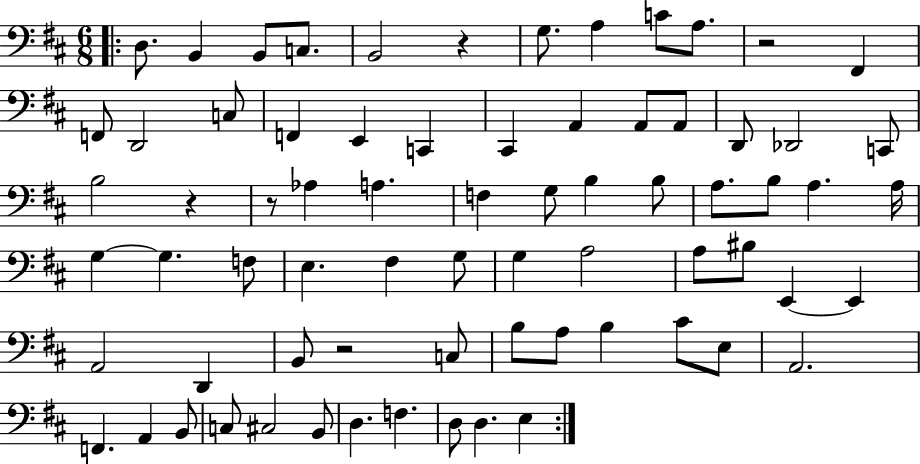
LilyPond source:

{
  \clef bass
  \numericTimeSignature
  \time 6/8
  \key d \major
  \repeat volta 2 { \bar ".|:" d8. b,4 b,8 c8. | b,2 r4 | g8. a4 c'8 a8. | r2 fis,4 | \break f,8 d,2 c8 | f,4 e,4 c,4 | cis,4 a,4 a,8 a,8 | d,8 des,2 c,8 | \break b2 r4 | r8 aes4 a4. | f4 g8 b4 b8 | a8. b8 a4. a16 | \break g4~ g4. f8 | e4. fis4 g8 | g4 a2 | a8 bis8 e,4~ e,4 | \break a,2 d,4 | b,8 r2 c8 | b8 a8 b4 cis'8 e8 | a,2. | \break f,4. a,4 b,8 | c8 cis2 b,8 | d4. f4. | d8 d4. e4 | \break }
}